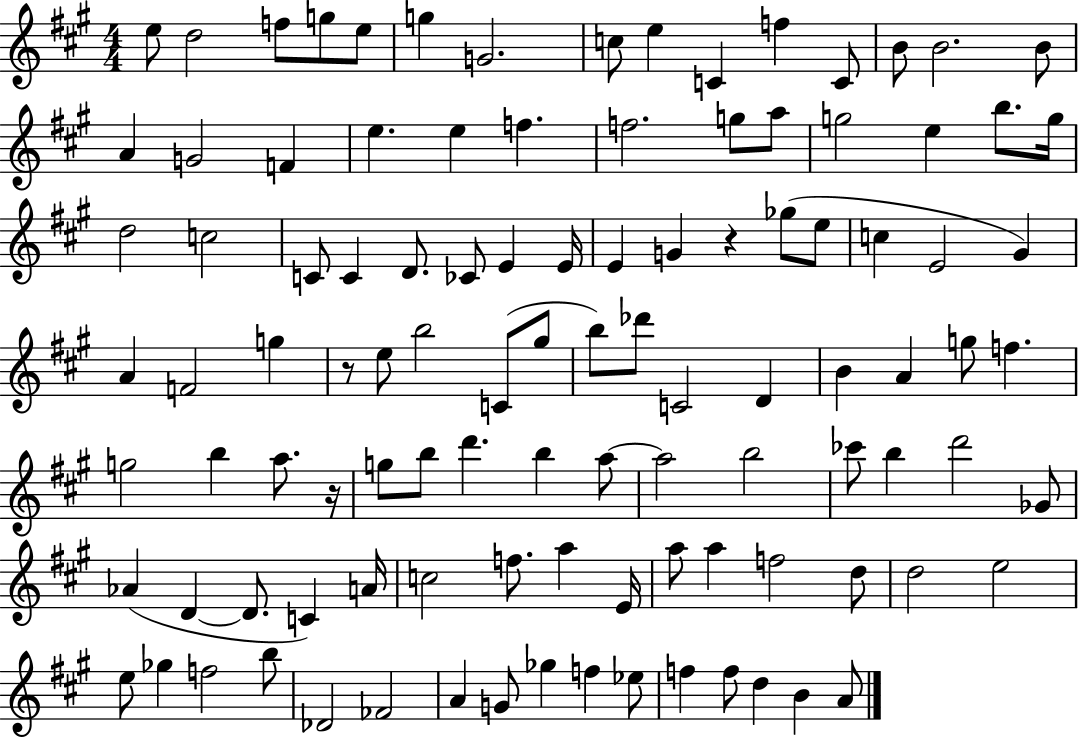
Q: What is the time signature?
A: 4/4